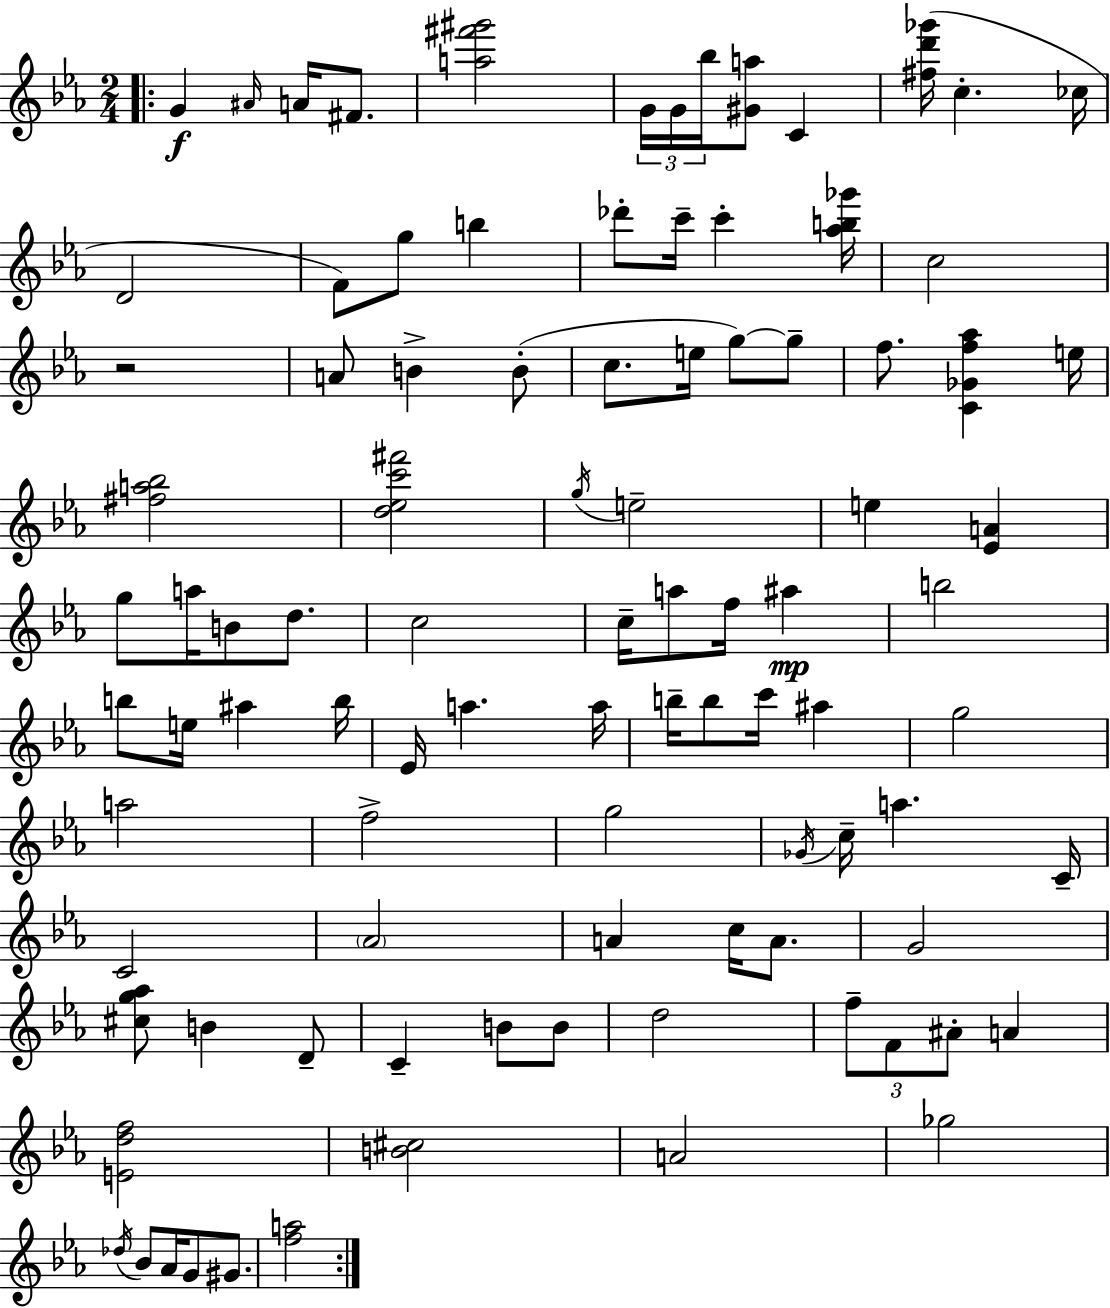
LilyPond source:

{
  \clef treble
  \numericTimeSignature
  \time 2/4
  \key ees \major
  \repeat volta 2 { \bar ".|:" g'4\f \grace { ais'16 } a'16 fis'8. | <a'' fis''' gis'''>2 | \tuplet 3/2 { g'16 g'16 bes''16 } <gis' a''>8 c'4 | <fis'' d''' ges'''>16( c''4.-. ces''16 | \break d'2 | f'8) g''8 b''4 | des'''8-. c'''16-- c'''4-. <aes'' b'' ges'''>16 | c''2 | \break r2 | a'8 b'4-> b'8-.( | c''8. e''16 g''8~) g''8-- | f''8. <c' ges' f'' aes''>4 e''16 | \break <fis'' a'' bes''>2 | <d'' ees'' c''' fis'''>2 | \acciaccatura { g''16 } e''2-- | e''4 <ees' a'>4 | \break g''8 a''16 b'8 d''8. | c''2 | c''16-- a''8 f''16 ais''4\mp | b''2 | \break b''8 e''16 ais''4 b''16 | ees'16 a''4. a''16 | b''16-- b''8 c'''16 ais''4 | g''2 | \break a''2 | f''2-> | g''2 | \acciaccatura { ges'16 } c''16-- a''4. c'16-- | \break c'2 | \parenthesize aes'2 | a'4 c''16 a'8. | g'2 | \break <cis'' g'' aes''>8 b'4 d'8-- | c'4-- b'8 b'8 | d''2 | \tuplet 3/2 { f''8-- f'8 ais'8-. } a'4 | \break <e' d'' f''>2 | <b' cis''>2 | a'2 | ges''2 | \break \acciaccatura { des''16 } bes'8 aes'16 g'8 gis'8. | <f'' a''>2 | }
}